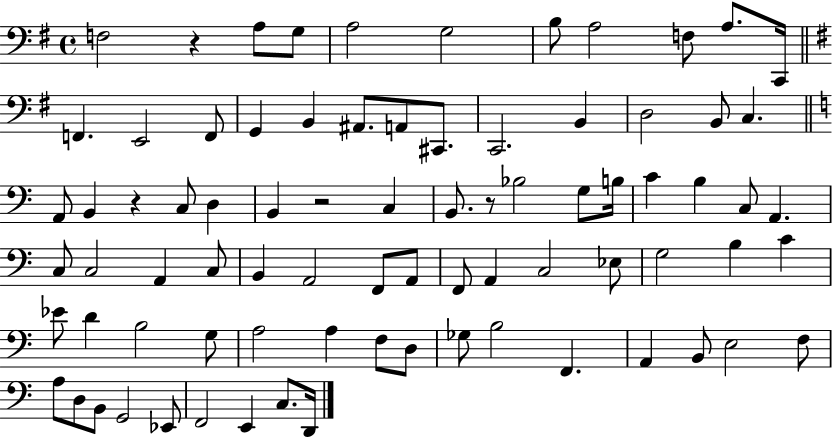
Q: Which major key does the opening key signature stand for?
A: G major